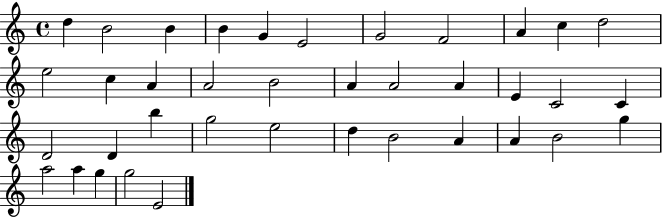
D5/q B4/h B4/q B4/q G4/q E4/h G4/h F4/h A4/q C5/q D5/h E5/h C5/q A4/q A4/h B4/h A4/q A4/h A4/q E4/q C4/h C4/q D4/h D4/q B5/q G5/h E5/h D5/q B4/h A4/q A4/q B4/h G5/q A5/h A5/q G5/q G5/h E4/h